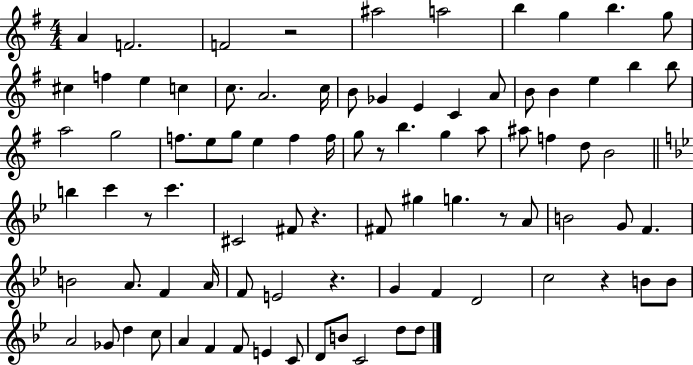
A4/q F4/h. F4/h R/h A#5/h A5/h B5/q G5/q B5/q. G5/e C#5/q F5/q E5/q C5/q C5/e. A4/h. C5/s B4/e Gb4/q E4/q C4/q A4/e B4/e B4/q E5/q B5/q B5/e A5/h G5/h F5/e. E5/e G5/e E5/q F5/q F5/s G5/e R/e B5/q. G5/q A5/e A#5/e F5/q D5/e B4/h B5/q C6/q R/e C6/q. C#4/h F#4/e R/q. F#4/e G#5/q G5/q. R/e A4/e B4/h G4/e F4/q. B4/h A4/e. F4/q A4/s F4/e E4/h R/q. G4/q F4/q D4/h C5/h R/q B4/e B4/e A4/h Gb4/e D5/q C5/e A4/q F4/q F4/e E4/q C4/e D4/e B4/e C4/h D5/e D5/e